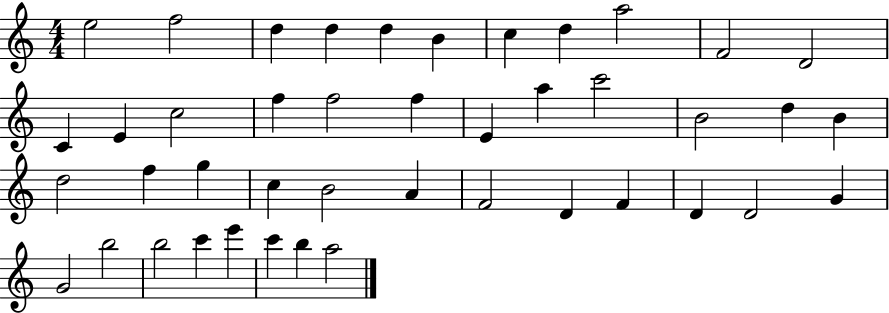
{
  \clef treble
  \numericTimeSignature
  \time 4/4
  \key c \major
  e''2 f''2 | d''4 d''4 d''4 b'4 | c''4 d''4 a''2 | f'2 d'2 | \break c'4 e'4 c''2 | f''4 f''2 f''4 | e'4 a''4 c'''2 | b'2 d''4 b'4 | \break d''2 f''4 g''4 | c''4 b'2 a'4 | f'2 d'4 f'4 | d'4 d'2 g'4 | \break g'2 b''2 | b''2 c'''4 e'''4 | c'''4 b''4 a''2 | \bar "|."
}